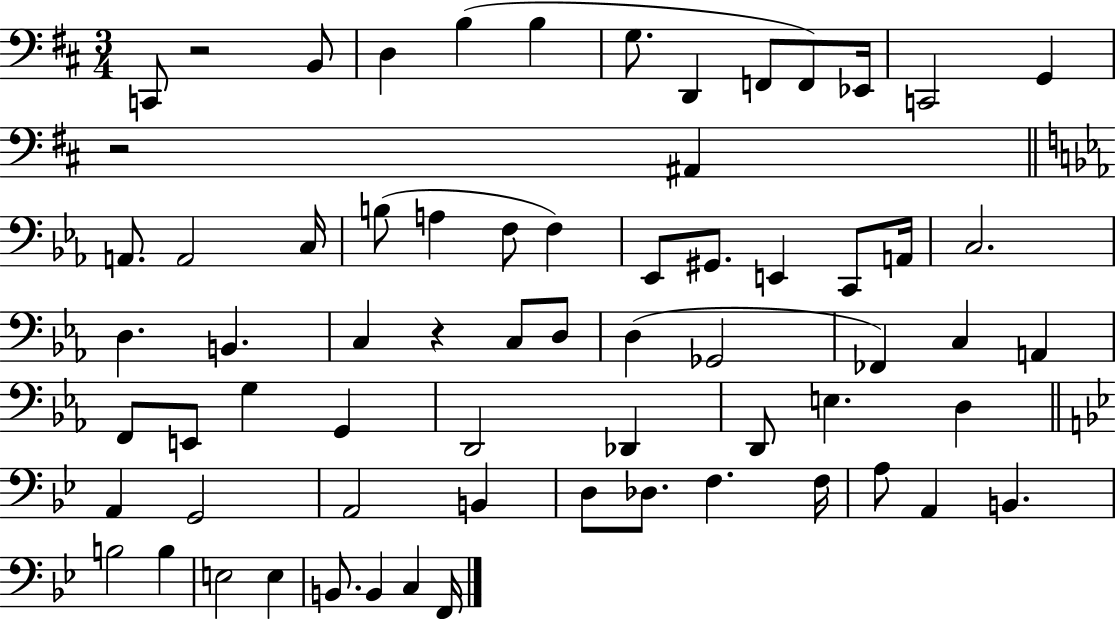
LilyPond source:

{
  \clef bass
  \numericTimeSignature
  \time 3/4
  \key d \major
  c,8 r2 b,8 | d4 b4( b4 | g8. d,4 f,8 f,8) ees,16 | c,2 g,4 | \break r2 ais,4 | \bar "||" \break \key c \minor a,8. a,2 c16 | b8( a4 f8 f4) | ees,8 gis,8. e,4 c,8 a,16 | c2. | \break d4. b,4. | c4 r4 c8 d8 | d4( ges,2 | fes,4) c4 a,4 | \break f,8 e,8 g4 g,4 | d,2 des,4 | d,8 e4. d4 | \bar "||" \break \key g \minor a,4 g,2 | a,2 b,4 | d8 des8. f4. f16 | a8 a,4 b,4. | \break b2 b4 | e2 e4 | b,8. b,4 c4 f,16 | \bar "|."
}